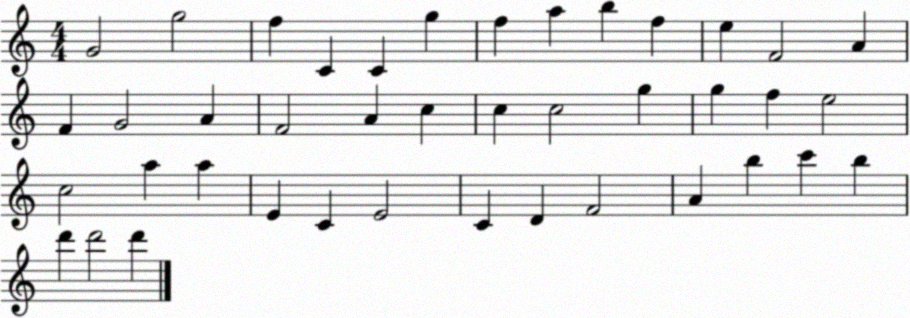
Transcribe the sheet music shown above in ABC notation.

X:1
T:
M:4/4
L:1/8
K:C
G4 g4 | f2 C2 C2 g2 | f2 a2 b2 f2 | e2 F4 A2 |
F2 G4 A2 | F4 A2 c2 | c2 c4 g2 | g2 f2 e4 |
c4 a2 a2 | E2 C2 E4 | C2 D2 F4 | A2 b2 c'2 b2 |
d'2 d'4 d'2 |]